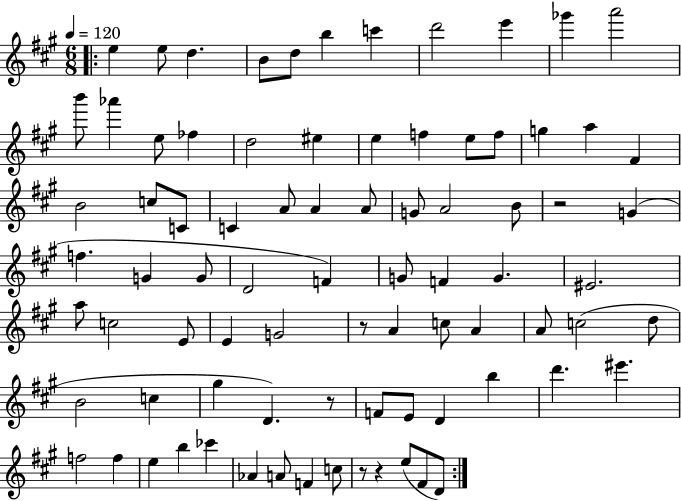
E5/q E5/e D5/q. B4/e D5/e B5/q C6/q D6/h E6/q Gb6/q A6/h B6/e Ab6/q E5/e Fb5/q D5/h E#5/q E5/q F5/q E5/e F5/e G5/q A5/q F#4/q B4/h C5/e C4/e C4/q A4/e A4/q A4/e G4/e A4/h B4/e R/h G4/q F5/q. G4/q G4/e D4/h F4/q G4/e F4/q G4/q. E#4/h. A5/e C5/h E4/e E4/q G4/h R/e A4/q C5/e A4/q A4/e C5/h D5/e B4/h C5/q G#5/q D4/q. R/e F4/e E4/e D4/q B5/q D6/q. E#6/q. F5/h F5/q E5/q B5/q Cb6/q Ab4/q A4/e F4/q C5/e R/e R/q E5/e F#4/e D4/e